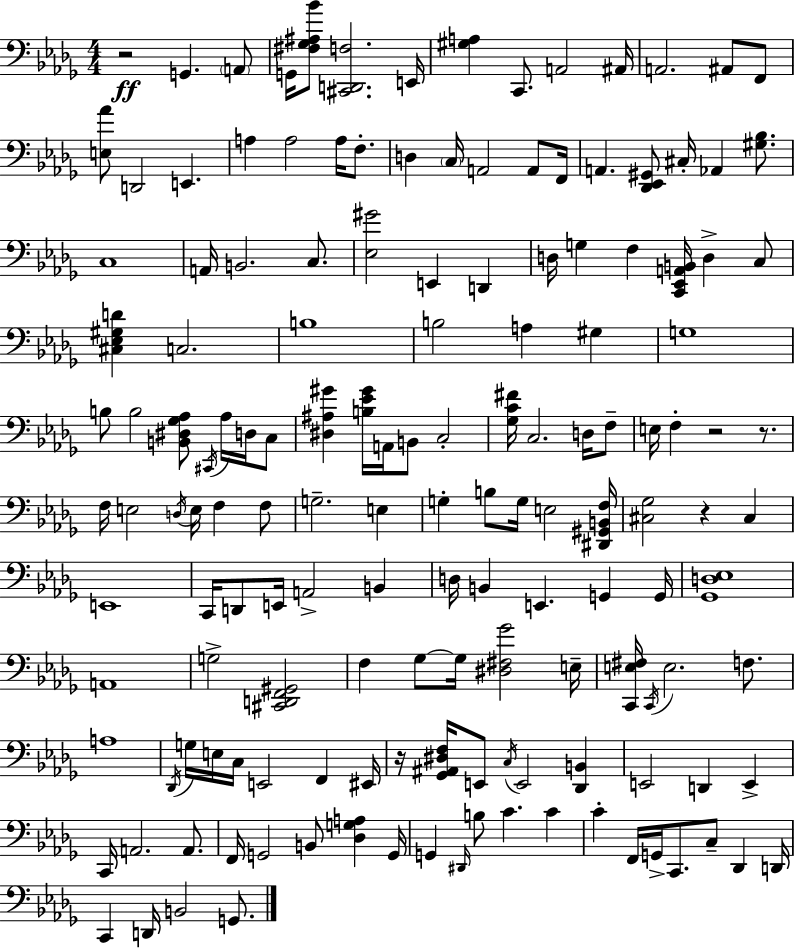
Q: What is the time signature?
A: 4/4